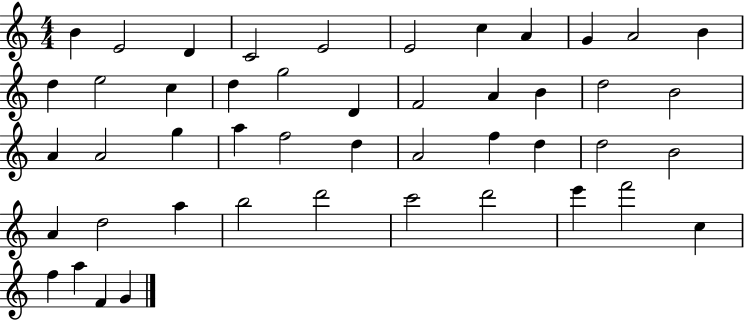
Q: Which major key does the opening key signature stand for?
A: C major